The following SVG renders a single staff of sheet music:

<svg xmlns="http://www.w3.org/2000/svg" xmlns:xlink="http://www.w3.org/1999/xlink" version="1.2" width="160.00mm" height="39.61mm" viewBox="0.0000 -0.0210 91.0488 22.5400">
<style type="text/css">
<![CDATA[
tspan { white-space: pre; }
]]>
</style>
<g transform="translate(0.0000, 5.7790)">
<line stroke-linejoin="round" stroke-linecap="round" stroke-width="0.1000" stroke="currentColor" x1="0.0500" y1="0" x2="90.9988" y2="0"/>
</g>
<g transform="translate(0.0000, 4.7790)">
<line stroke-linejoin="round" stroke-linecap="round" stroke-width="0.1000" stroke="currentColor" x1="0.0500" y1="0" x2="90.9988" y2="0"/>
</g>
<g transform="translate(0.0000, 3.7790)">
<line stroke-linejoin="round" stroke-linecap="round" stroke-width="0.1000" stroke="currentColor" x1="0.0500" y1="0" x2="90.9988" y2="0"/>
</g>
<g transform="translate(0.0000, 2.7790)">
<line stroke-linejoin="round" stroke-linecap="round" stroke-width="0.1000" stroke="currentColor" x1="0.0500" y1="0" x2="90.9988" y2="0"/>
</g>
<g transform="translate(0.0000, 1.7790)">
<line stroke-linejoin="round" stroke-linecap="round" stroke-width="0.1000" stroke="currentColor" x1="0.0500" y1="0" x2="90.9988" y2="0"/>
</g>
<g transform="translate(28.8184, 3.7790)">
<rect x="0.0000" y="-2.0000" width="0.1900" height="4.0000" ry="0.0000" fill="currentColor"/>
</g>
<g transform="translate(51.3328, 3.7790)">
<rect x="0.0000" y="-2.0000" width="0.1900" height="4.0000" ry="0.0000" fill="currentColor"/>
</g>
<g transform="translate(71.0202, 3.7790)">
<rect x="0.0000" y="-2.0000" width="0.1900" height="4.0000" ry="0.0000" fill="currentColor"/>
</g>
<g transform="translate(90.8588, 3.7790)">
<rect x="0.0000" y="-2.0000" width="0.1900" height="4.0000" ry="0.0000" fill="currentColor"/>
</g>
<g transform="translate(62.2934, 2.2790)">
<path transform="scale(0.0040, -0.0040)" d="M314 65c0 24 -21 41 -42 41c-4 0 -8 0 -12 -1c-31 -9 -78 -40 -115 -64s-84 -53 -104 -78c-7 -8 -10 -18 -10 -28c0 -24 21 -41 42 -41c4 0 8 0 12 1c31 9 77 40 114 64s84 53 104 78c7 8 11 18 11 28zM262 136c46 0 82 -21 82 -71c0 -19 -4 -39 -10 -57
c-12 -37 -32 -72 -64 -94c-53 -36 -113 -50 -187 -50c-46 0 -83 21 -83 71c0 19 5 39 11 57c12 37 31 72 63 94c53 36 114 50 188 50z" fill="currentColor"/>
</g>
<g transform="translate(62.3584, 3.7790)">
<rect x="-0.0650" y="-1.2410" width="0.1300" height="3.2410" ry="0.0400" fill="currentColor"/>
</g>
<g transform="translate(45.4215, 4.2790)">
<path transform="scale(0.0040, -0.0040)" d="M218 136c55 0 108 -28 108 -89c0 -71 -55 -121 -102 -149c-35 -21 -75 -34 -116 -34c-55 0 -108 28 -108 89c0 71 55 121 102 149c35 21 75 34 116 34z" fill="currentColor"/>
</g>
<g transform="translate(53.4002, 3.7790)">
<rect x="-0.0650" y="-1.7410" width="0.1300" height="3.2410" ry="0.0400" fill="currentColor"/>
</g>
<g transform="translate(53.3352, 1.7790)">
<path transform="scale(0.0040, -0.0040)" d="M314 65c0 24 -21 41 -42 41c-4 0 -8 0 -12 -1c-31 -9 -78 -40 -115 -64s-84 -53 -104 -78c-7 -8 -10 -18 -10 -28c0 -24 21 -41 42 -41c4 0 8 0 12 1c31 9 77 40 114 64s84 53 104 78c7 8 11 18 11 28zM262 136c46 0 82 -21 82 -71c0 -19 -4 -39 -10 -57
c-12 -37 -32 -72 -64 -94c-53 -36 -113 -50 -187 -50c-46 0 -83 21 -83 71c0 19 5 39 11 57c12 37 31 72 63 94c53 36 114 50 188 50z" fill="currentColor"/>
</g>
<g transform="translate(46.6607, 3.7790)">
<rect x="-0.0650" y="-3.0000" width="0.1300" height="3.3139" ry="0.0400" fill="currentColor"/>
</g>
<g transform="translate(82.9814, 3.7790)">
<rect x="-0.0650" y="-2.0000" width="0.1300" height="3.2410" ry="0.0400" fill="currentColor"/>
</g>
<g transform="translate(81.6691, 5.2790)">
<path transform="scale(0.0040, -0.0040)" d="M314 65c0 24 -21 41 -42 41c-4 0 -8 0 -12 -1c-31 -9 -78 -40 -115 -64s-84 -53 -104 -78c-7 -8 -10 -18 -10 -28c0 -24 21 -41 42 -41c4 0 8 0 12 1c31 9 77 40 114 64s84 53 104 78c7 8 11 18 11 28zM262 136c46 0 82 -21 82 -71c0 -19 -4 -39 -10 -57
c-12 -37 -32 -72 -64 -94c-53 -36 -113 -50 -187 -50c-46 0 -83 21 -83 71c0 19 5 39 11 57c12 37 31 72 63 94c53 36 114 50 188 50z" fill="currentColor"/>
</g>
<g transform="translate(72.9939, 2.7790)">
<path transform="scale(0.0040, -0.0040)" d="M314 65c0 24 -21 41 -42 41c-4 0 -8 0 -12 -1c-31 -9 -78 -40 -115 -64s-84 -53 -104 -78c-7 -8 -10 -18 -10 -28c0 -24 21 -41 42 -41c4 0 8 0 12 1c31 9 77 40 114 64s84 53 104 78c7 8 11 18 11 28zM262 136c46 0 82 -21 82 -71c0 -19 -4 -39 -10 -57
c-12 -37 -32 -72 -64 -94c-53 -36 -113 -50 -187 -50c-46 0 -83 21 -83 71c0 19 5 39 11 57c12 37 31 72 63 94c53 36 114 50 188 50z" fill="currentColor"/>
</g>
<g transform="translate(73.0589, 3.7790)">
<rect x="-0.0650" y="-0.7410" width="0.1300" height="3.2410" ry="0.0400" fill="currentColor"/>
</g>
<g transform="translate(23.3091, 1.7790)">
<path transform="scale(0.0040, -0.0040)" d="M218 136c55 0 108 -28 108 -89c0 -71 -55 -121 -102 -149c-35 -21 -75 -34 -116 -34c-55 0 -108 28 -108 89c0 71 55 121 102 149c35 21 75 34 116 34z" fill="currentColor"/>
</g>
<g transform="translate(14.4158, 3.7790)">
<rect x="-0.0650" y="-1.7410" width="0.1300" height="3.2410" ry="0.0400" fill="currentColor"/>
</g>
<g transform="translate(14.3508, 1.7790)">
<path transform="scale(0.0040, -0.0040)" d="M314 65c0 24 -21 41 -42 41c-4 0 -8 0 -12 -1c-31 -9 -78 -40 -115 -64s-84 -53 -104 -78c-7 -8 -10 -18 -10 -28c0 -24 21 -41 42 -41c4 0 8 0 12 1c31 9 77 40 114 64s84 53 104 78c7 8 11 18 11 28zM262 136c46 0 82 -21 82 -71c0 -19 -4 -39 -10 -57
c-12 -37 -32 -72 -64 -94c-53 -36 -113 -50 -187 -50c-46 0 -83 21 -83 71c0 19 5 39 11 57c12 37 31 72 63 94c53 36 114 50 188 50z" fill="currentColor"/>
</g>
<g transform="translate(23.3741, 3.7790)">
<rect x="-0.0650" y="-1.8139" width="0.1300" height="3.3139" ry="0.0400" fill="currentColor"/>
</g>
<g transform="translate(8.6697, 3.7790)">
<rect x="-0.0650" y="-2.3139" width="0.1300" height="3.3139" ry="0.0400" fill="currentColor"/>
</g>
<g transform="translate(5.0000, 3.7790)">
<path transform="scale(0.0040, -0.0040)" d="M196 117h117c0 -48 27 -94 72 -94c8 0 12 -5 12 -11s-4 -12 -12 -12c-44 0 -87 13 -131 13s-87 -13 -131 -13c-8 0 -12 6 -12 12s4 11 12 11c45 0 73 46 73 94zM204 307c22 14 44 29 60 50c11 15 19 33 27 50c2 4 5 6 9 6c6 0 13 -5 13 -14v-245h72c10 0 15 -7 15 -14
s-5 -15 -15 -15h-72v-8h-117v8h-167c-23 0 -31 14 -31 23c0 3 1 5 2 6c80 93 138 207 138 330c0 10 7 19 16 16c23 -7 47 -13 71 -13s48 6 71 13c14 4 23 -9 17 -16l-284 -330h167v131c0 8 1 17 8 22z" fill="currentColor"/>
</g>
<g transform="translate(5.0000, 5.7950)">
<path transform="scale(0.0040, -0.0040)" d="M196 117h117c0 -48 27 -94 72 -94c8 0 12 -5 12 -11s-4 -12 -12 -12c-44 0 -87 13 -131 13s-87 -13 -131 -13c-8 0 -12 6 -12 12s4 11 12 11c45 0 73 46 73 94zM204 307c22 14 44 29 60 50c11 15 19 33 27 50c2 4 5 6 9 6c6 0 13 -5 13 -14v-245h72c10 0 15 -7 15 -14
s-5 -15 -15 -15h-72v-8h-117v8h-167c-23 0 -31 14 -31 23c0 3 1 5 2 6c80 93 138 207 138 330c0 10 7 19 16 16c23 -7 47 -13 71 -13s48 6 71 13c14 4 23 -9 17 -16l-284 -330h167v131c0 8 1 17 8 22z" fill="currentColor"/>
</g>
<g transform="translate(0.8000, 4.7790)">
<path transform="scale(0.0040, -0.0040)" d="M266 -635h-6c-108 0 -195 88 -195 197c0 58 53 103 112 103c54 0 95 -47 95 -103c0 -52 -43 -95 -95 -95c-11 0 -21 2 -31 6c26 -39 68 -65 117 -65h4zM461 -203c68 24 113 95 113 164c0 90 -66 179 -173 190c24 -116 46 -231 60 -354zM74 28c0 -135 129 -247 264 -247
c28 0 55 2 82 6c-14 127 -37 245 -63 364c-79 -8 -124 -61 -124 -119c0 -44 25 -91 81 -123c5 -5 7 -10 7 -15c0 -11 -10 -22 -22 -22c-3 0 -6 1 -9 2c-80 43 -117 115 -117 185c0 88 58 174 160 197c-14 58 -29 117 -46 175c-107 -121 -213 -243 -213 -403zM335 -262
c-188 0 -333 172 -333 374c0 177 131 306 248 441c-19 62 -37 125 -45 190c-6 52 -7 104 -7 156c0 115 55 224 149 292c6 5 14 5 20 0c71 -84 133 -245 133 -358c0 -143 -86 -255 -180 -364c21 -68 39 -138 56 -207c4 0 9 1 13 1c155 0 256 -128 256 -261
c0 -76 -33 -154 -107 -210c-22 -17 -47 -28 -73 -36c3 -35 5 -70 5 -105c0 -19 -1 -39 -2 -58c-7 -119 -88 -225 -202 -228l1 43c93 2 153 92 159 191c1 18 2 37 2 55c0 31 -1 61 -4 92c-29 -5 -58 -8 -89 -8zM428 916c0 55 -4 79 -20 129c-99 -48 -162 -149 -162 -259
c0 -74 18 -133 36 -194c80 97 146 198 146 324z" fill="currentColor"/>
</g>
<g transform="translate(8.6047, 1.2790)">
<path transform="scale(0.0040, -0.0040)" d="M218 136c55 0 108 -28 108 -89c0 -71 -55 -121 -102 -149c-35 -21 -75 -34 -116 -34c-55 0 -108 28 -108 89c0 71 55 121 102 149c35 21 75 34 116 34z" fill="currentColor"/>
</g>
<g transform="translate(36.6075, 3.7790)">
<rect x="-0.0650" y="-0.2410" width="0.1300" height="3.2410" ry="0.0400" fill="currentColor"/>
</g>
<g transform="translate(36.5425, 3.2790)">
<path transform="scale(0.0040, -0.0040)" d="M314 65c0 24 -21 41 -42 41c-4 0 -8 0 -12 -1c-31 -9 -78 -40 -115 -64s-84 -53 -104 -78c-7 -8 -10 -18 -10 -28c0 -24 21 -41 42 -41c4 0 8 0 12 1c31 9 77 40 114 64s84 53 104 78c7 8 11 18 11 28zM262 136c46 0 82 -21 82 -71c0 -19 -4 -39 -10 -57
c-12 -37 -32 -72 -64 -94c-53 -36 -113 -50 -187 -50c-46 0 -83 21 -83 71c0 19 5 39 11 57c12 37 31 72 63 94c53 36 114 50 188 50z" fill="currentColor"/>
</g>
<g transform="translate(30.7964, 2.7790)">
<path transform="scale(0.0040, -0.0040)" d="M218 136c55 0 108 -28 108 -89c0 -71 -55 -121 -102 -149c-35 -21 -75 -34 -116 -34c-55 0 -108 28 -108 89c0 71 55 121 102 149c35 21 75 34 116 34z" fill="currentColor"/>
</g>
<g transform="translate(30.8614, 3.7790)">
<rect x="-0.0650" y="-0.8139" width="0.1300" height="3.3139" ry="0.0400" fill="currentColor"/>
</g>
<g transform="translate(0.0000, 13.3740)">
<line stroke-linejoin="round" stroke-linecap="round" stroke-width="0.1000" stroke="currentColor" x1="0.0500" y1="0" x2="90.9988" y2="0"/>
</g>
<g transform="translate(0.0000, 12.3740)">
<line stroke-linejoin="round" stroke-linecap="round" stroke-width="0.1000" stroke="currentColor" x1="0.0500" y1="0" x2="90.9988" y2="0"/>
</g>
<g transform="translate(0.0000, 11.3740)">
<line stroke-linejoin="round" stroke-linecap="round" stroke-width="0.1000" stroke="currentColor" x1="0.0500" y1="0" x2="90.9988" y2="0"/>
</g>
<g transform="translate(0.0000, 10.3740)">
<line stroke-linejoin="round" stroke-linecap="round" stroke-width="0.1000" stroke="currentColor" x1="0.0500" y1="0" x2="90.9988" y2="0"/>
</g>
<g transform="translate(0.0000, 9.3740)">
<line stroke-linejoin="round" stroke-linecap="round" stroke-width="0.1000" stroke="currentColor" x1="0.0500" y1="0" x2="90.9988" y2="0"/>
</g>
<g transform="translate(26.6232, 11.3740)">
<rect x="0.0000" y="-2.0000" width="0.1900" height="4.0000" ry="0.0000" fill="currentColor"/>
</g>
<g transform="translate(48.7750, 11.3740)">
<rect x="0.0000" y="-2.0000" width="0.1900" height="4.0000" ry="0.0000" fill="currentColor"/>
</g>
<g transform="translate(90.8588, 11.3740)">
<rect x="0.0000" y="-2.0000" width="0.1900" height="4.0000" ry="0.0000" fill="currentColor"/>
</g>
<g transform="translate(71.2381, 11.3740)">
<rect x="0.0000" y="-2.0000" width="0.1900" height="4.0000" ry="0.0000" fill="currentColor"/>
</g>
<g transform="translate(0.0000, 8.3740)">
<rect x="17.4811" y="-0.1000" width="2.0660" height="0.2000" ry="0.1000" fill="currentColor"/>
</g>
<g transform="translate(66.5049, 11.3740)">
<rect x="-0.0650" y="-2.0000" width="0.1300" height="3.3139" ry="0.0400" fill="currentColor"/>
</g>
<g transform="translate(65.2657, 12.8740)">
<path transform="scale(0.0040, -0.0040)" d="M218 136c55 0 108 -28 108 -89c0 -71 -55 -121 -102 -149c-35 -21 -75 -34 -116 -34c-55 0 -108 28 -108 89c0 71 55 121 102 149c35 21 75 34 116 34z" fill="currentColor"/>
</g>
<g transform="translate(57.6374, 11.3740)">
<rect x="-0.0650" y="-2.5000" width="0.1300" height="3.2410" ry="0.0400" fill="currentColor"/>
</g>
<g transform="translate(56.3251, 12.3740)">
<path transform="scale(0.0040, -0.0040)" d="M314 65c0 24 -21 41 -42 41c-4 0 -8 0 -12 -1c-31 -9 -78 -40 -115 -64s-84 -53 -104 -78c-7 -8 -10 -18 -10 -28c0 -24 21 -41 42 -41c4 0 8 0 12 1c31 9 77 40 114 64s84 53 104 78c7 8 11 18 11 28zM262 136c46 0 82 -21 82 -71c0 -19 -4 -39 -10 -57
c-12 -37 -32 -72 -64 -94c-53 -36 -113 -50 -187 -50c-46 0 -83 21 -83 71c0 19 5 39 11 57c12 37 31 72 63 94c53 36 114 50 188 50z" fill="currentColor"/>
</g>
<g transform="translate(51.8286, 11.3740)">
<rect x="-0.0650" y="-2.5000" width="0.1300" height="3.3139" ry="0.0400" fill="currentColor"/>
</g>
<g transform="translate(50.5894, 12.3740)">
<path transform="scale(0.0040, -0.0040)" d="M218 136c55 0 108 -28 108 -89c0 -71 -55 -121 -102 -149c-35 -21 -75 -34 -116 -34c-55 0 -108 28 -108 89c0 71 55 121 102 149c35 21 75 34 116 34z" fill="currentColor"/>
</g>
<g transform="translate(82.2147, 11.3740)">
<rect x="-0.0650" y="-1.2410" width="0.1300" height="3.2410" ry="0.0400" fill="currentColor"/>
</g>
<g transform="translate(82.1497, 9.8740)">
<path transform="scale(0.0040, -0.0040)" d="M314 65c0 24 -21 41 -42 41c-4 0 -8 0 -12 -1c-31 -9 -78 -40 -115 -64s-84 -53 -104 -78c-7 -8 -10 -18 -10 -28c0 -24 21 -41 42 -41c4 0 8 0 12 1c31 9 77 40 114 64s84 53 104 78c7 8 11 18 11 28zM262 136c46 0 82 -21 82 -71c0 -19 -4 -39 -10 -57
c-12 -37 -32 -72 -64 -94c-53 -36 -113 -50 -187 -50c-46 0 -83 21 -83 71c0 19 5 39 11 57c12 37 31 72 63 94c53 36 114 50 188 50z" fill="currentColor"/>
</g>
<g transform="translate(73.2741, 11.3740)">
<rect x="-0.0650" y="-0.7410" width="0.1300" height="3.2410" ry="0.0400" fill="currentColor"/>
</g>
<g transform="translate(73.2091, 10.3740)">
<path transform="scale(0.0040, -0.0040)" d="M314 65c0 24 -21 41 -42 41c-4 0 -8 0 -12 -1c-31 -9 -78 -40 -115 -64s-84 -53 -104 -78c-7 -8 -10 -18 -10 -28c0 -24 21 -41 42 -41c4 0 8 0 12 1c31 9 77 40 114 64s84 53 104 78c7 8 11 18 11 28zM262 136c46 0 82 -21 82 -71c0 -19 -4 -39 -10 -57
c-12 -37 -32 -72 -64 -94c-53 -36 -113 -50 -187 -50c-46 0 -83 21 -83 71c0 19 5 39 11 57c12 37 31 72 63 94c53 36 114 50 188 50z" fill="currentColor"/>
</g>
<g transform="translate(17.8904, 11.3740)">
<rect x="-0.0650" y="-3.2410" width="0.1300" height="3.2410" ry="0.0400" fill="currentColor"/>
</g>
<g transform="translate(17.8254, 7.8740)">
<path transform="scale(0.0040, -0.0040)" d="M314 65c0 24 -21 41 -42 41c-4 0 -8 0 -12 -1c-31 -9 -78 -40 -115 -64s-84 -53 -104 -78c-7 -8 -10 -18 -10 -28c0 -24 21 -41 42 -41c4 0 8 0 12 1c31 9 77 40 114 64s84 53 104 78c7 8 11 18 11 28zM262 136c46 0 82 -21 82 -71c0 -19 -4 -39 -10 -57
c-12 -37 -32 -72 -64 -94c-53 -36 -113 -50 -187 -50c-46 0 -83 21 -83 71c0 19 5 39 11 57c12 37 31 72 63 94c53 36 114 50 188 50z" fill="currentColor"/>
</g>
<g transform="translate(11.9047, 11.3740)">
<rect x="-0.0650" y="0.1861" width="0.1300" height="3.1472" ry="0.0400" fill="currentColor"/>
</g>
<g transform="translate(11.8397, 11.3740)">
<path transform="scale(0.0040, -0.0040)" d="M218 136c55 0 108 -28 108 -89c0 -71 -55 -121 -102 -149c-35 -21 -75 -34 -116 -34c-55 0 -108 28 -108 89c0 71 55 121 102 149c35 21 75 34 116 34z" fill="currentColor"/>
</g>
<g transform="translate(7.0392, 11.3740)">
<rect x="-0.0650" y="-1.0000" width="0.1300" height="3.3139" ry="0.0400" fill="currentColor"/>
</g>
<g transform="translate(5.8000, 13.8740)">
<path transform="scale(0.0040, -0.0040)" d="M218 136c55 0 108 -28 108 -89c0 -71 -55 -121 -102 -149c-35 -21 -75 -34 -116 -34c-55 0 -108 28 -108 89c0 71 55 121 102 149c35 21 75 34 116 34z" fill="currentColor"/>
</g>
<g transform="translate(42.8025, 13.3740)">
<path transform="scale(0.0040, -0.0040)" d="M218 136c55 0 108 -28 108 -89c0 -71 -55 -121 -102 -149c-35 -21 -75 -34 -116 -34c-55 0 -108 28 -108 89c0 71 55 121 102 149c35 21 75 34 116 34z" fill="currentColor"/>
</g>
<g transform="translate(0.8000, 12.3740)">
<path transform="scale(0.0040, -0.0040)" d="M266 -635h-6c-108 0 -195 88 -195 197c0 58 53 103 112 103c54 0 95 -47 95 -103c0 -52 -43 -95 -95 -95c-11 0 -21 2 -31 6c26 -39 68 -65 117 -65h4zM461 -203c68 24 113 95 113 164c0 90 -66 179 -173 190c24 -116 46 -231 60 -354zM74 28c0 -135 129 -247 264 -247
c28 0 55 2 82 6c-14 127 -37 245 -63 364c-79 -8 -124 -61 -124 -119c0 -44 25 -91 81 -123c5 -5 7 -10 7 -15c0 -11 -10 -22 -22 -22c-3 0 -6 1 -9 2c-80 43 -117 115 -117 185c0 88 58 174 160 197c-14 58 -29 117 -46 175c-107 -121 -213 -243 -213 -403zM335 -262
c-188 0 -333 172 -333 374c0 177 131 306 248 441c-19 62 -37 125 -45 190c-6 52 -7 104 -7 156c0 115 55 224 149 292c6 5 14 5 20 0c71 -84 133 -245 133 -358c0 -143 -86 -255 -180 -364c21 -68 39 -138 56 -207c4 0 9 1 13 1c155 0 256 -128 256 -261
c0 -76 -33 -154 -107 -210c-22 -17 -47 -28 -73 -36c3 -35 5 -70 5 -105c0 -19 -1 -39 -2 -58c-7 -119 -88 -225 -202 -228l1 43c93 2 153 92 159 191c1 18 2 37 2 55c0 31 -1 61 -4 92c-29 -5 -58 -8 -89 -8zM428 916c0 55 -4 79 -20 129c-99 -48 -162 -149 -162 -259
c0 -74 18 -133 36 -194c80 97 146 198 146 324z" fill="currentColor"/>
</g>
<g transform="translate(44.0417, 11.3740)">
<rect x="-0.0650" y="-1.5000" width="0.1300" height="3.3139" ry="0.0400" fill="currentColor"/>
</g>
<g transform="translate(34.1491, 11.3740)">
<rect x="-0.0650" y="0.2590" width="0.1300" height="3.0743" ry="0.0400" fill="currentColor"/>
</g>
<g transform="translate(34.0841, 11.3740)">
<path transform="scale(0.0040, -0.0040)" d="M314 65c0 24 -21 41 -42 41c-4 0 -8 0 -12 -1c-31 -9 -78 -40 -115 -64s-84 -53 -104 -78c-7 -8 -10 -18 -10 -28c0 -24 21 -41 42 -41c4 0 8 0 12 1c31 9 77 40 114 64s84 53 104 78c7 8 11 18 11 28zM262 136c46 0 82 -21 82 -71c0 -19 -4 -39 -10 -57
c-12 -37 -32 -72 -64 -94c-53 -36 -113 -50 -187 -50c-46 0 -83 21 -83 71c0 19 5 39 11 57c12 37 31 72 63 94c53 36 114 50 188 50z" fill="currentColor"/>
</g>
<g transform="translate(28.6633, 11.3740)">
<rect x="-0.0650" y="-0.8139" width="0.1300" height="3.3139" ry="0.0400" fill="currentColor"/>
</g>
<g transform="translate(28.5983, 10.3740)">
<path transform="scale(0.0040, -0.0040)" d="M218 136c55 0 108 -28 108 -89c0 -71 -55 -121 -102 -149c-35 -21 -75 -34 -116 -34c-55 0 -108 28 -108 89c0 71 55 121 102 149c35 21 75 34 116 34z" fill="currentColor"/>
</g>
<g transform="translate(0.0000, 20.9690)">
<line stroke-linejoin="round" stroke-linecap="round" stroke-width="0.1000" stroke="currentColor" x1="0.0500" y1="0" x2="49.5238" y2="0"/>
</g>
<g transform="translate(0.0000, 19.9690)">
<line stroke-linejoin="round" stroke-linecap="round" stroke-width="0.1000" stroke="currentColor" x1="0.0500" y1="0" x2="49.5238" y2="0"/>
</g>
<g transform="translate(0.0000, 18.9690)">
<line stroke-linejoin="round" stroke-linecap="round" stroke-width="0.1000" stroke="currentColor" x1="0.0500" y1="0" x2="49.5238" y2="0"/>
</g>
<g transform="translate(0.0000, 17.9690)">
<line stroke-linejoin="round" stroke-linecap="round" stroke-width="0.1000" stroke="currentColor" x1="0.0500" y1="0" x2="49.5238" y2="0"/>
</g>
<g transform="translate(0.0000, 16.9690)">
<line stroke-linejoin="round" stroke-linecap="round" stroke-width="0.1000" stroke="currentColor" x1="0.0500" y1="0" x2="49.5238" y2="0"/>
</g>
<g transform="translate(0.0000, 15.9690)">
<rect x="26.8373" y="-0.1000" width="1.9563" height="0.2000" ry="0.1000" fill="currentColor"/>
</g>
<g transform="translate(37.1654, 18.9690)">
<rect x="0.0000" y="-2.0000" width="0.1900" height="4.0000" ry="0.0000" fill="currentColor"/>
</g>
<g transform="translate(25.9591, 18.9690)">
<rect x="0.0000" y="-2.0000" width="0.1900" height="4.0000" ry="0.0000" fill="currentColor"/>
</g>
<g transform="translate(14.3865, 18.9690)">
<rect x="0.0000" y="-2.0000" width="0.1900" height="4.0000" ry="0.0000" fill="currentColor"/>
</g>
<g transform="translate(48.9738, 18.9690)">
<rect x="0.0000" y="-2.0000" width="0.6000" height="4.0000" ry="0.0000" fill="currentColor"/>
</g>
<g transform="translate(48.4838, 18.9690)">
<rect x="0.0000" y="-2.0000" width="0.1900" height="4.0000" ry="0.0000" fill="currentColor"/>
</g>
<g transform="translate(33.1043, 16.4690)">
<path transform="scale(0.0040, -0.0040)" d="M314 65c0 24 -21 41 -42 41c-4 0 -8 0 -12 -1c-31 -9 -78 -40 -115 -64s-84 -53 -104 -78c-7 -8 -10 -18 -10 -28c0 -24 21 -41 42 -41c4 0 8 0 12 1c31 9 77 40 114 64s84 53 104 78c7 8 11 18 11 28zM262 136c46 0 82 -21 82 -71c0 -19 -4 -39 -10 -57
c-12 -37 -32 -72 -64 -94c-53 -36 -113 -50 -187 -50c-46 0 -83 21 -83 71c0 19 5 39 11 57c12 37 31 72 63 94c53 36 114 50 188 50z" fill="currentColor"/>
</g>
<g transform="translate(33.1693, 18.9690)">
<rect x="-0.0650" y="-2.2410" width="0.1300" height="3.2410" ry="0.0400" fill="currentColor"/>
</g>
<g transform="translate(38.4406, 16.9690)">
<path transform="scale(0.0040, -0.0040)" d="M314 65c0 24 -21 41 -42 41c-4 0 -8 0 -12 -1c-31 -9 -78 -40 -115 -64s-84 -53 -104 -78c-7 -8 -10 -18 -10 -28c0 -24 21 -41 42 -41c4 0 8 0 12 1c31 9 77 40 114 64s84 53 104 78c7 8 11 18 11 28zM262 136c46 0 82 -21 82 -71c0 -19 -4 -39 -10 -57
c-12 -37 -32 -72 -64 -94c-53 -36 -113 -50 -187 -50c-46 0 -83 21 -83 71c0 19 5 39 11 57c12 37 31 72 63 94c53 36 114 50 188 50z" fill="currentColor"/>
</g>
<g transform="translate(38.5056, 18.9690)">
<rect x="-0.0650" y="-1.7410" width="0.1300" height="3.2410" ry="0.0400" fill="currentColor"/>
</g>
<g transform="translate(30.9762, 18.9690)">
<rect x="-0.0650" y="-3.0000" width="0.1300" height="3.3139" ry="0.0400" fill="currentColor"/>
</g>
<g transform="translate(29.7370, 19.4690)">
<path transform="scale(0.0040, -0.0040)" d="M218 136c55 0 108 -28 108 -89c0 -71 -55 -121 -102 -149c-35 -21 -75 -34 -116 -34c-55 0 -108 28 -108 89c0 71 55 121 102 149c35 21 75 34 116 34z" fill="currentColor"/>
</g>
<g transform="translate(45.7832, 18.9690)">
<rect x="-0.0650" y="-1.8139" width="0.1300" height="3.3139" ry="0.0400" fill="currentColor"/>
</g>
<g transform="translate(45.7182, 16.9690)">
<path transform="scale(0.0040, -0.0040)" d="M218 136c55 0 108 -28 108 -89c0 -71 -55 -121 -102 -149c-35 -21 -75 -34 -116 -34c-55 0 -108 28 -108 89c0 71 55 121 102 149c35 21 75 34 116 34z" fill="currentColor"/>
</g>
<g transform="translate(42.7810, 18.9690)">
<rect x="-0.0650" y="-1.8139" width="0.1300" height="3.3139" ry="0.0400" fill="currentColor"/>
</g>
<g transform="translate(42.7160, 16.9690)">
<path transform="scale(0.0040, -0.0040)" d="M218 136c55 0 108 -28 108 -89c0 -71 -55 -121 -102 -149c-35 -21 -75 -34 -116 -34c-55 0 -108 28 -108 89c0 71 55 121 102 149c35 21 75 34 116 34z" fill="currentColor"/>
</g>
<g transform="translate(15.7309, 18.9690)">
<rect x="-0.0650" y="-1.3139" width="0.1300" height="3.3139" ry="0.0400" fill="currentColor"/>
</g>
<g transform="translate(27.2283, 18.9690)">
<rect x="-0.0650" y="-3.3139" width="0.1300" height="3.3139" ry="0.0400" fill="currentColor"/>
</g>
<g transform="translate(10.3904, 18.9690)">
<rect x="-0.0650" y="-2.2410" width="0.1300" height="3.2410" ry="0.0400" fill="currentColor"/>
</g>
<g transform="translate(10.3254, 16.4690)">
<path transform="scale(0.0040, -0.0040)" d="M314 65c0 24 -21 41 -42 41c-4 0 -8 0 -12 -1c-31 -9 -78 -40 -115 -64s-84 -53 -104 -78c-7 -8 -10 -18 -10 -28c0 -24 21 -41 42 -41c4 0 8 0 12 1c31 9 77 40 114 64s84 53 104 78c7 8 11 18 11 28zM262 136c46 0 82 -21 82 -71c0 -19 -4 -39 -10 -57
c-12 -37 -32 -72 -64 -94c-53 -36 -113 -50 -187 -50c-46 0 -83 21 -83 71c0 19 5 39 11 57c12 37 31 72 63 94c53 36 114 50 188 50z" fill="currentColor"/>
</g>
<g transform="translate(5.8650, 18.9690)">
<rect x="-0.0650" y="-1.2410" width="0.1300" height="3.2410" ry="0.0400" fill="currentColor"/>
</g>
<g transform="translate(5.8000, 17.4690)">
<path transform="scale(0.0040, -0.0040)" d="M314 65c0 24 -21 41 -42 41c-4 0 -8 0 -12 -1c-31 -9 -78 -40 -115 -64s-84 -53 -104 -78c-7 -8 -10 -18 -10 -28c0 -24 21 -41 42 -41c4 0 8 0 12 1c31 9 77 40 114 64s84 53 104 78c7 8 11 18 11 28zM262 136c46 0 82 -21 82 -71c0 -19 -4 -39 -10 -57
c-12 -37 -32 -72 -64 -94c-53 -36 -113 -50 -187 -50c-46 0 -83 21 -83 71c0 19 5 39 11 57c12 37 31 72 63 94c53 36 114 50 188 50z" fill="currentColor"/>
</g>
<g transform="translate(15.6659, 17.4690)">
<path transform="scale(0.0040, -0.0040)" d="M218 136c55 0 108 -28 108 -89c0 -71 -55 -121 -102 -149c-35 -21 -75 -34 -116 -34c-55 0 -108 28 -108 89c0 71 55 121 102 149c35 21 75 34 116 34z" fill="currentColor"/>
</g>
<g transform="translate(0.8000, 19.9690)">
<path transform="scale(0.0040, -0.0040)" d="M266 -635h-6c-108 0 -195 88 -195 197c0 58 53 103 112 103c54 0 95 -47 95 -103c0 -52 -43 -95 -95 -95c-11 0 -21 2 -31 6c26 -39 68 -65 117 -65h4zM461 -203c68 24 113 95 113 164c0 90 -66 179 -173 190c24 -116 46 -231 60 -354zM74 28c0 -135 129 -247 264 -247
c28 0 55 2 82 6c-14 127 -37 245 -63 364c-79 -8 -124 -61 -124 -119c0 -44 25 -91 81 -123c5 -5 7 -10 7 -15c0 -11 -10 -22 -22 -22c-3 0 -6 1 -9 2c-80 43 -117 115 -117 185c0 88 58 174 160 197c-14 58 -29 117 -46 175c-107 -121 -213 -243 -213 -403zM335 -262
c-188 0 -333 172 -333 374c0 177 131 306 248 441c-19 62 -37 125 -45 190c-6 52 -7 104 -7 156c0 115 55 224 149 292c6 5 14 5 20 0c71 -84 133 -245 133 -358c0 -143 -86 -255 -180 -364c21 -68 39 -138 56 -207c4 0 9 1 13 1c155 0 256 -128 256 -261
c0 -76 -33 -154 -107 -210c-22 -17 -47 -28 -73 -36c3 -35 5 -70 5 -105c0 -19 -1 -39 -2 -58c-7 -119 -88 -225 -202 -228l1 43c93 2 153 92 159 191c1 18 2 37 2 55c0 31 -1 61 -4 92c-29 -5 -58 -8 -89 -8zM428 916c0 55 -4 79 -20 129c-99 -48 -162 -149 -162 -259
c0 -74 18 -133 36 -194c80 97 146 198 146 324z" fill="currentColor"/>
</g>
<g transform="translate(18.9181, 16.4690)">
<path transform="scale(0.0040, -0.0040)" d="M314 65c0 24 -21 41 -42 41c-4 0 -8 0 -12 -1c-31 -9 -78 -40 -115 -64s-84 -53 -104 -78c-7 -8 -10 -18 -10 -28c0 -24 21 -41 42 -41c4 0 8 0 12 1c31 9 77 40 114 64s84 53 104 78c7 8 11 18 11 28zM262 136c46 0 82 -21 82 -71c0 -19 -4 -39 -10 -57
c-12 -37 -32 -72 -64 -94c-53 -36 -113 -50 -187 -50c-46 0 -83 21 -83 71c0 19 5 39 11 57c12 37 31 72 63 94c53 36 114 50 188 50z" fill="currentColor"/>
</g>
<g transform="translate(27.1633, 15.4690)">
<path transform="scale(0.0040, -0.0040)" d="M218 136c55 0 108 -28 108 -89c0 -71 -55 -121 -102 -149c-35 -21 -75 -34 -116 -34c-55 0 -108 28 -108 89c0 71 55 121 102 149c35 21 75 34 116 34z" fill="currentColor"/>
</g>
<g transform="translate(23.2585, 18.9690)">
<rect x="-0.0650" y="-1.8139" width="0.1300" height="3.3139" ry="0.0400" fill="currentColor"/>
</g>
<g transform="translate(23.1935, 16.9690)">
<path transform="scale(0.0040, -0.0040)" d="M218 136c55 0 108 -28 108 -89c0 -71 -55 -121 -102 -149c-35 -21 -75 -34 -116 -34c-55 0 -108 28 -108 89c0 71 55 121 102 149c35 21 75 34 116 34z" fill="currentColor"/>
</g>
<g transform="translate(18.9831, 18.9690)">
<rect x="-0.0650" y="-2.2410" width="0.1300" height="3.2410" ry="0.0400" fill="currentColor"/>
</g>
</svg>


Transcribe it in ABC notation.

X:1
T:
M:4/4
L:1/8
K:C
g2 f4 f2 | d2 c4 A2 | f4 e4 | d4 F4 |
D2 B2 b4 | d2 B4 E2 | G2 G4 F2 | d4 e4 |
e4 g4 | e2 g4 f2 | b2 A2 g4 | f4 f2 f2 |]